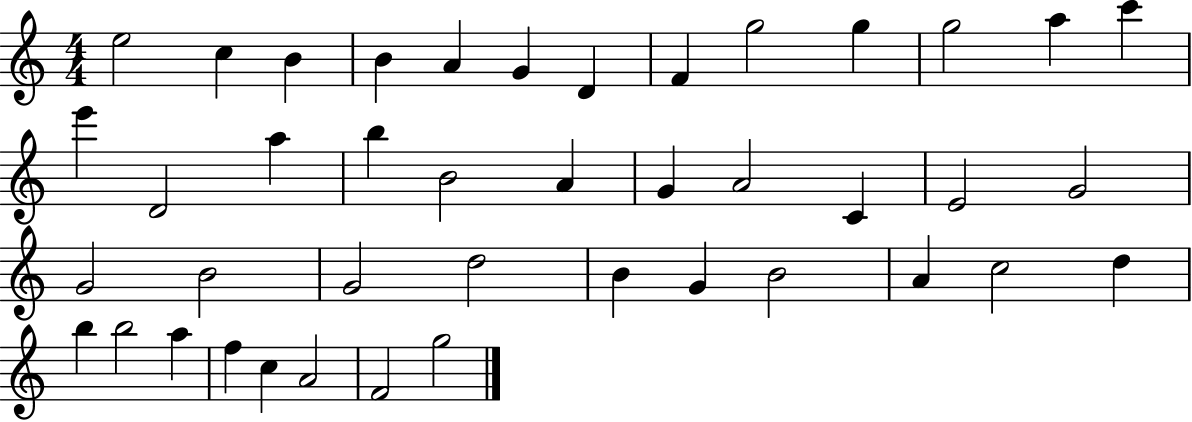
X:1
T:
M:4/4
L:1/8
K:C
e4 c2 B2 | B2 A2 G2 D2 | F2 g4 g2 | g4 a2 c'2 |
e'2 D4 a2 | b2 B4 A2 | G2 A4 C2 | E4 G4 |
G4 B4 | G4 d4 | B2 G2 B4 | A2 c4 d2 |
b2 b4 a2 | f2 c2 A4 | F4 g4 |]